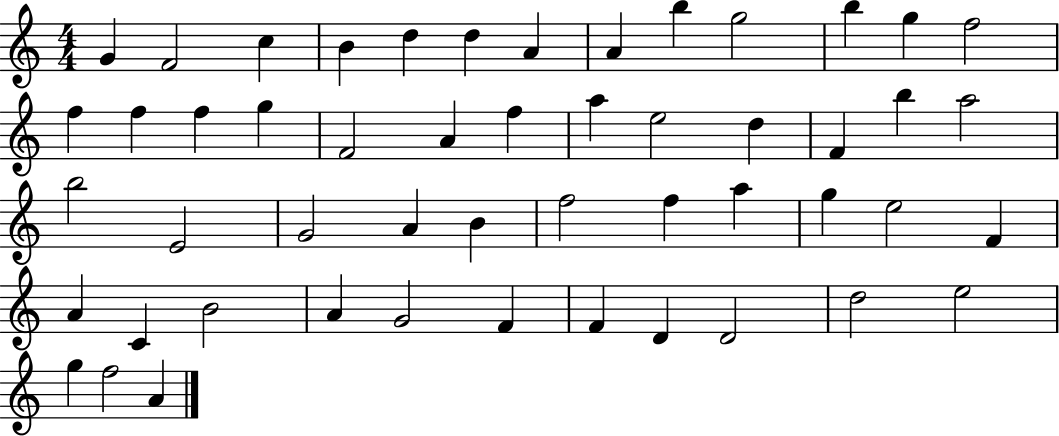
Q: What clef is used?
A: treble